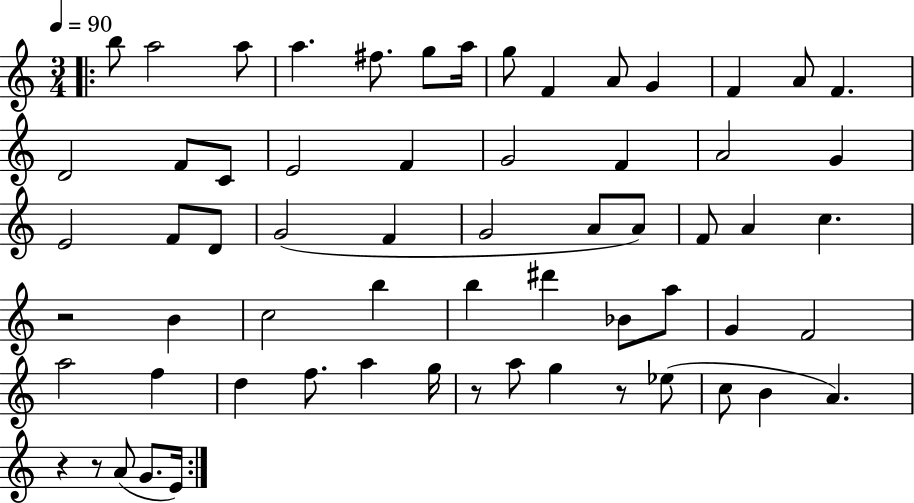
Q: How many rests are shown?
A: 5